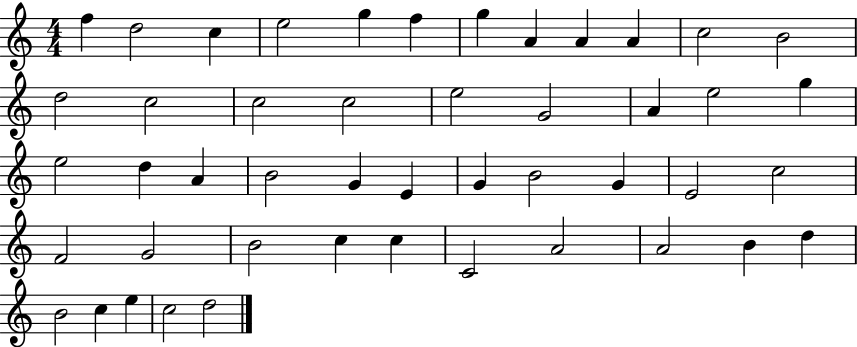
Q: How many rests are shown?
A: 0